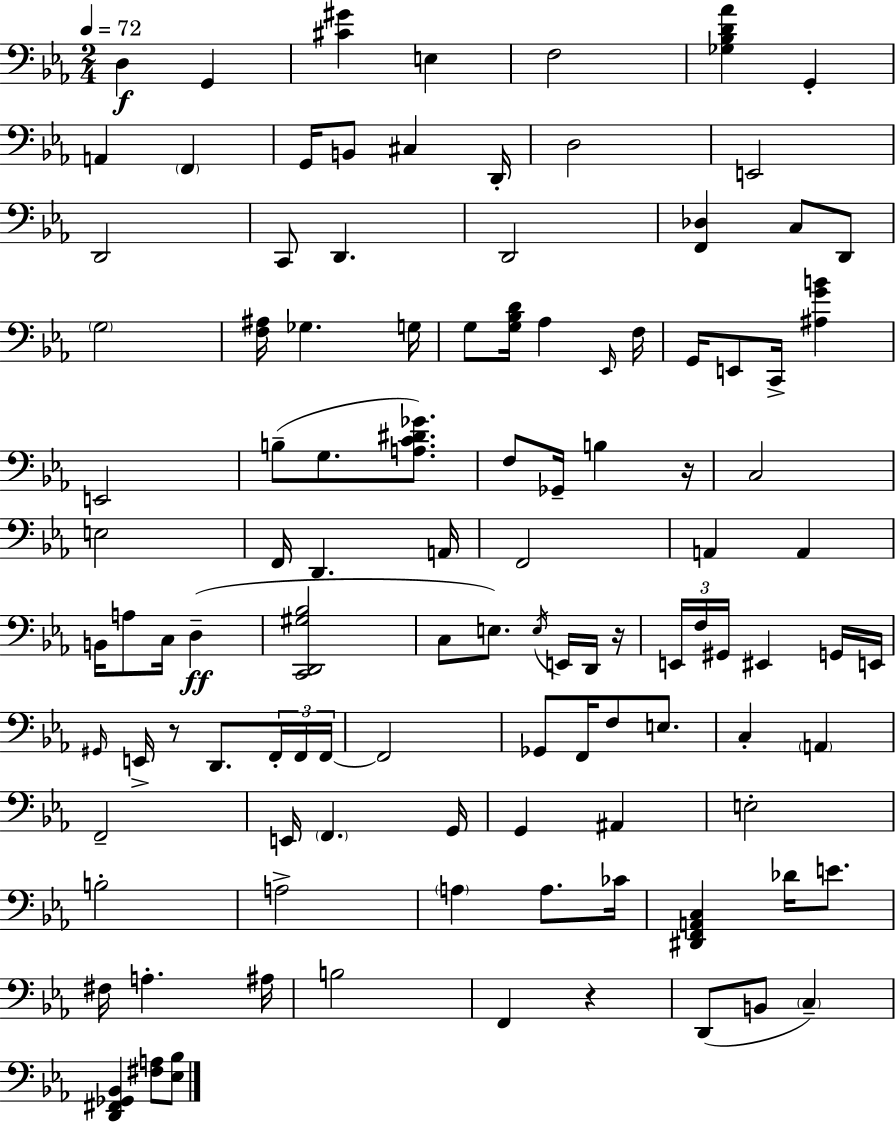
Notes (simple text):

D3/q G2/q [C#4,G#4]/q E3/q F3/h [Gb3,Bb3,D4,Ab4]/q G2/q A2/q F2/q G2/s B2/e C#3/q D2/s D3/h E2/h D2/h C2/e D2/q. D2/h [F2,Db3]/q C3/e D2/e G3/h [F3,A#3]/s Gb3/q. G3/s G3/e [G3,Bb3,D4]/s Ab3/q {Eb2/s} F3/s G2/s E2/e C2/s [A#3,G4,B4]/q E2/h B3/e G3/e. [A3,C4,D#4,Gb4]/e. F3/e Gb2/s B3/q R/s C3/h E3/h F2/s D2/q. A2/s F2/h A2/q A2/q B2/s A3/e C3/s D3/q [C2,D2,G#3,Bb3]/h C3/e E3/e. {E3/s} E2/s D2/s R/s 3(E2/s F3/s G#2/s) E#2/q G2/s E2/s {G#2/s} E2/s R/e D2/e. 3(F2/s F2/s F2/s) F2/h Gb2/e F2/s F3/e E3/e. C3/q A2/q F2/h E2/s F2/q. G2/s G2/q A#2/q E3/h B3/h A3/h A3/q A3/e. Cb4/s [D#2,F2,A2,C3]/q Db4/s E4/e. F#3/s A3/q. A#3/s B3/h F2/q R/q D2/e B2/e C3/q [D2,F#2,Gb2,Bb2]/q [F#3,A3]/e [Eb3,Bb3]/e